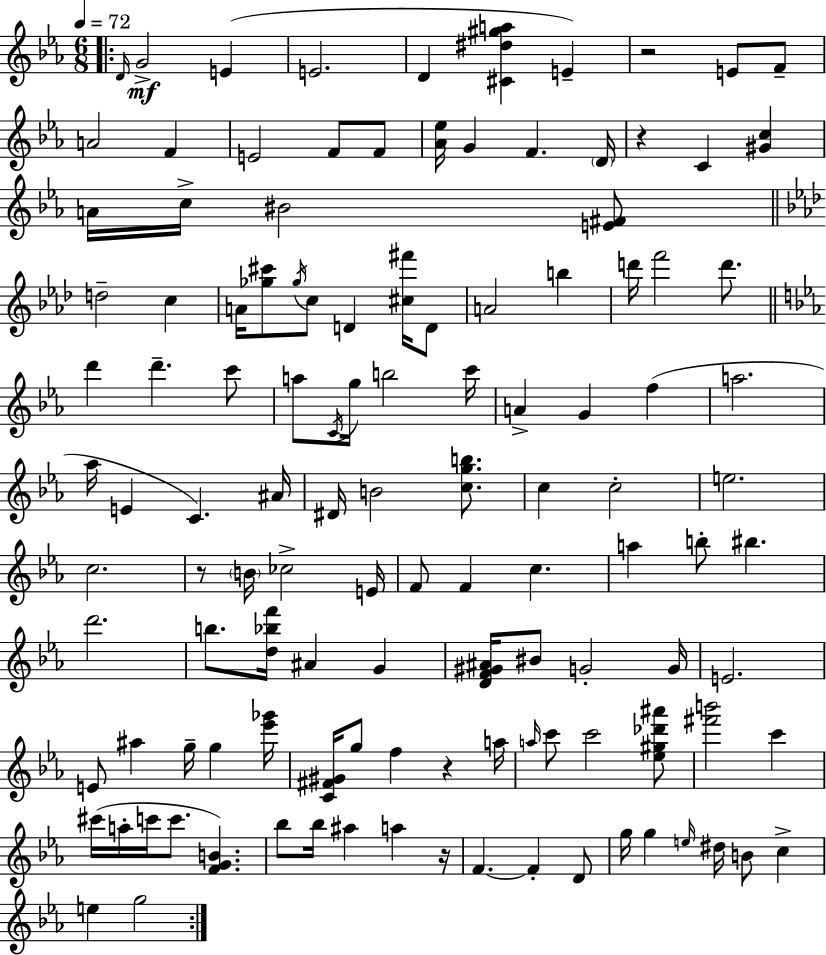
{D4/s} G4/h E4/q E4/h. D4/q [C#4,D#5,G#5,A5]/q E4/q R/h E4/e F4/e A4/h F4/q E4/h F4/e F4/e [Ab4,Eb5]/s G4/q F4/q. D4/s R/q C4/q [G#4,C5]/q A4/s C5/s B#4/h [E4,F#4]/e D5/h C5/q A4/s [Gb5,C#6]/e {Gb5/s} C5/e D4/q [C#5,F#6]/s D4/e A4/h B5/q D6/s F6/h D6/e. D6/q D6/q. C6/e A5/e {C4/s} G5/s B5/h C6/s A4/q G4/q F5/q A5/h. Ab5/s E4/q C4/q. A#4/s D#4/s B4/h [C5,G5,B5]/e. C5/q C5/h E5/h. C5/h. R/e B4/s Cb5/h E4/s F4/e F4/q C5/q. A5/q B5/e B#5/q. D6/h. B5/e. [D5,Bb5,F6]/s A#4/q G4/q [D4,F4,G#4,A#4]/s B#4/e G4/h G4/s E4/h. E4/e A#5/q G5/s G5/q [Eb6,Gb6]/s [C4,F#4,G#4]/s G5/e F5/q R/q A5/s {A5/s} C6/e C6/h [Eb5,G#5,Db6,A#6]/e [F#6,B6]/h C6/q C#6/s A5/s C6/s C6/e. [F4,G4,B4]/q. Bb5/e Bb5/s A#5/q A5/q R/s F4/q. F4/q D4/e G5/s G5/q {E5/s} D#5/s B4/e C5/q E5/q G5/h